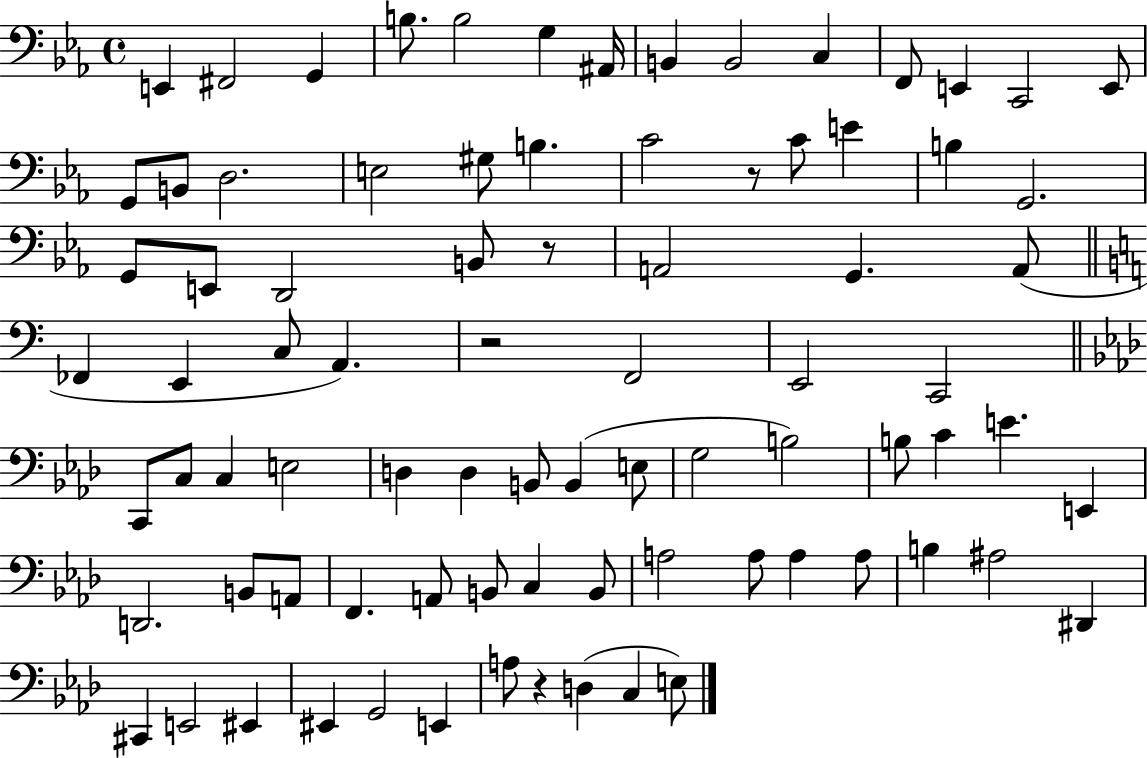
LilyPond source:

{
  \clef bass
  \time 4/4
  \defaultTimeSignature
  \key ees \major
  e,4 fis,2 g,4 | b8. b2 g4 ais,16 | b,4 b,2 c4 | f,8 e,4 c,2 e,8 | \break g,8 b,8 d2. | e2 gis8 b4. | c'2 r8 c'8 e'4 | b4 g,2. | \break g,8 e,8 d,2 b,8 r8 | a,2 g,4. a,8( | \bar "||" \break \key c \major fes,4 e,4 c8 a,4.) | r2 f,2 | e,2 c,2 | \bar "||" \break \key f \minor c,8 c8 c4 e2 | d4 d4 b,8 b,4( e8 | g2 b2) | b8 c'4 e'4. e,4 | \break d,2. b,8 a,8 | f,4. a,8 b,8 c4 b,8 | a2 a8 a4 a8 | b4 ais2 dis,4 | \break cis,4 e,2 eis,4 | eis,4 g,2 e,4 | a8 r4 d4( c4 e8) | \bar "|."
}